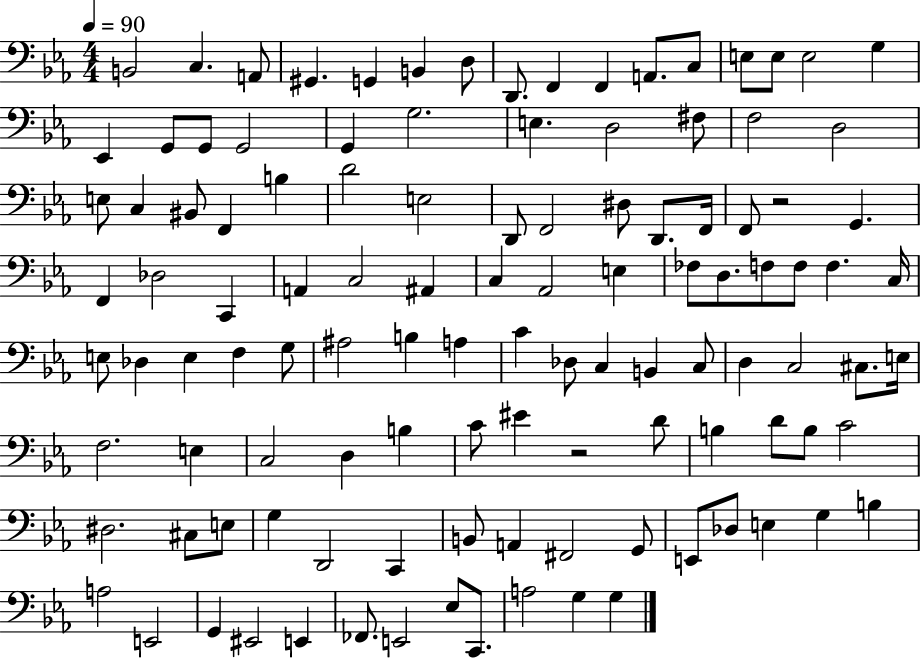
X:1
T:
M:4/4
L:1/8
Q:1/4=90
K:Eb clef=bass
=B,,4 C,3 =A,, | ^G,,3 =G,,2 =B,,2 D, | D,,3/2 F,,2 F,,2 =A,,3/2 C, | =E, =E, =E,4 G,2 |
E,,2 G,, G,, G,,4 | G,,2 G,6 | =E,3 D,4 ^F, | F,4 D,4 |
=E, C,2 ^B,, F,,2 =B,2 | D4 =E,4 | D,, F,,4 ^D, =D,,3/2 F,,/2 | F,, z4 G,,3 |
F,,2 _D,4 C,,2 | =A,,2 C,4 ^A,,2 | C,2 A,,4 =E,2 | _F, D,3/2 =F, =F, =F,3 C,/2 |
=E, _D,2 =E,2 F,2 G, | ^A,4 =B,2 =A,2 | C2 _D, C,2 =B,,2 C, | D,2 C,4 ^C,3/2 =E,/2 |
F,6 =E,2 | C,4 D,2 =B,2 | C ^E2 z4 D | =B,2 D =B, C4 |
^D,6 ^C, =E, | G,2 D,,4 C,,2 | =B,, =A,,2 ^F,,4 G,, | =E,, _D, =E,2 G,2 =B,2 |
=A,4 =E,,4 | G,,2 ^E,,4 =E,,2 | _F,,3/2 =E,,4 _E, C,,3/2 | =A,4 G,2 G,2 |]